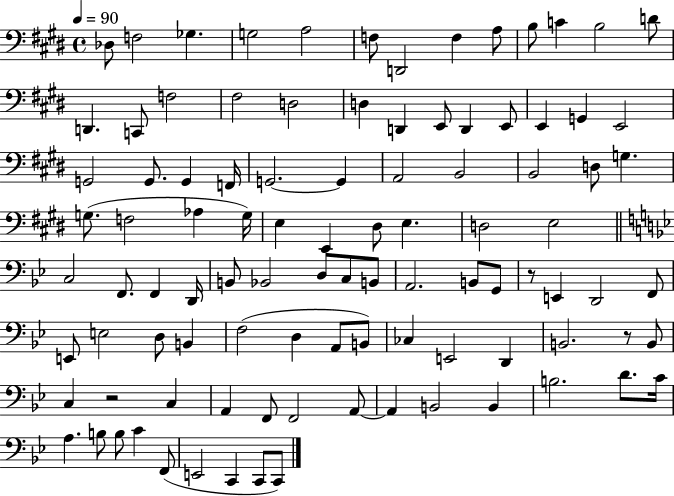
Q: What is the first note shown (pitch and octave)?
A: Db3